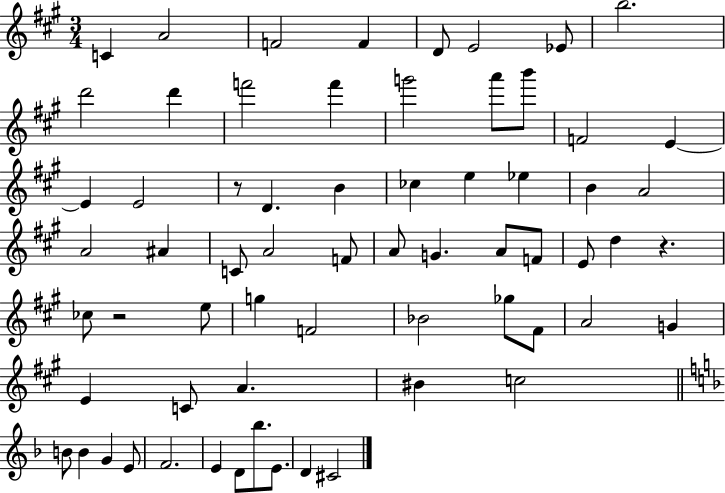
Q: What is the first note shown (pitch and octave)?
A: C4